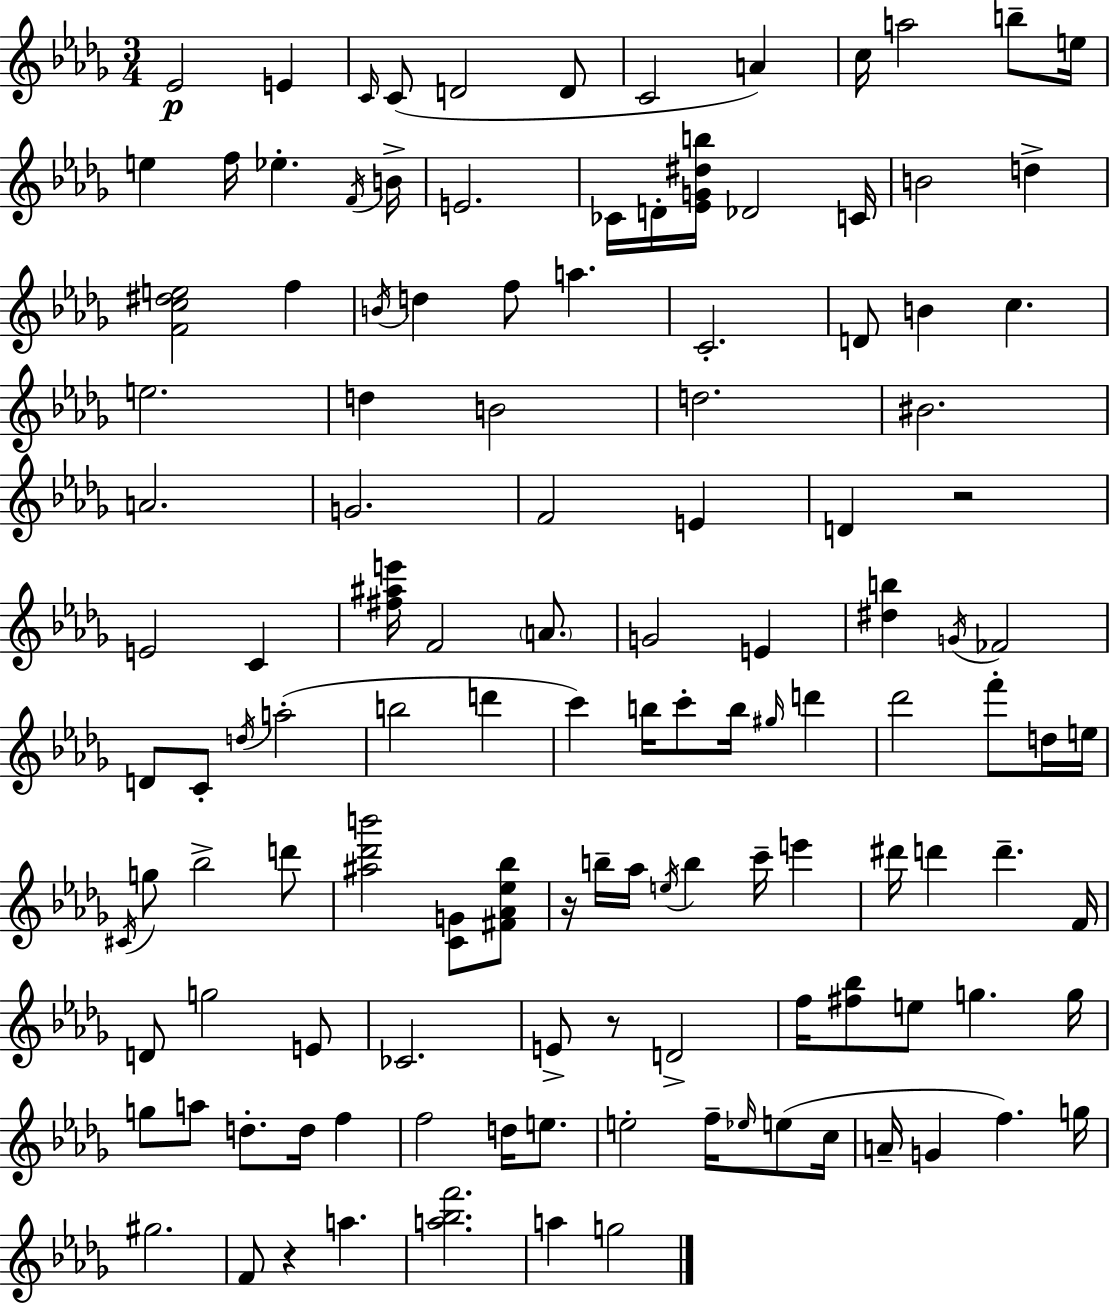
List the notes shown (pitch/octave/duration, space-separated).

Eb4/h E4/q {C4/s} C4/e D4/h D4/e C4/h A4/q C5/s A5/h B5/e E5/s E5/q F5/s Eb5/q. {F4/s} B4/s E4/h. Cb4/s D4/s [Eb4,G4,D#5,B5]/s Db4/h C4/s B4/h D5/q [F4,C5,D#5,E5]/h F5/q {B4/s} D5/q F5/e A5/q. C4/h. D4/e B4/q C5/q. E5/h. D5/q B4/h D5/h. B#4/h. A4/h. G4/h. F4/h E4/q D4/q R/h E4/h C4/q [F#5,A#5,E6]/s F4/h A4/e. G4/h E4/q [D#5,B5]/q {G4/s} Fb4/h D4/e C4/e {D5/s} A5/h B5/h D6/q C6/q B5/s C6/e B5/s {G#5/s} D6/q Db6/h F6/e D5/s E5/s {C#4/s} G5/e Bb5/h D6/e [A#5,Db6,B6]/h [C4,G4]/e [F#4,Ab4,Eb5,Bb5]/e R/s B5/s Ab5/s {E5/s} B5/q C6/s E6/q D#6/s D6/q D6/q. F4/s D4/e G5/h E4/e Cb4/h. E4/e R/e D4/h F5/s [F#5,Bb5]/e E5/e G5/q. G5/s G5/e A5/e D5/e. D5/s F5/q F5/h D5/s E5/e. E5/h F5/s {Eb5/s} E5/e C5/s A4/s G4/q F5/q. G5/s G#5/h. F4/e R/q A5/q. [A5,Bb5,F6]/h. A5/q G5/h